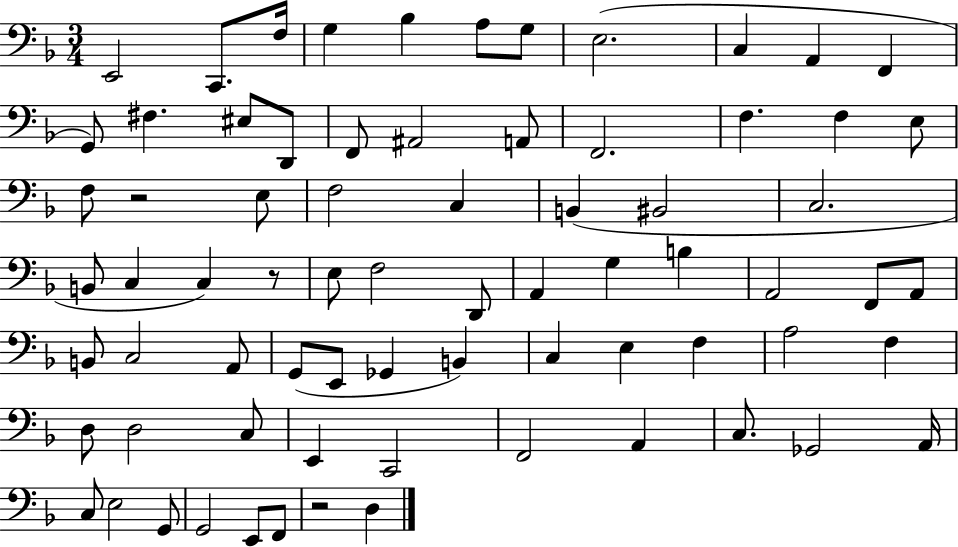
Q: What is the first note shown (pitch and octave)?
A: E2